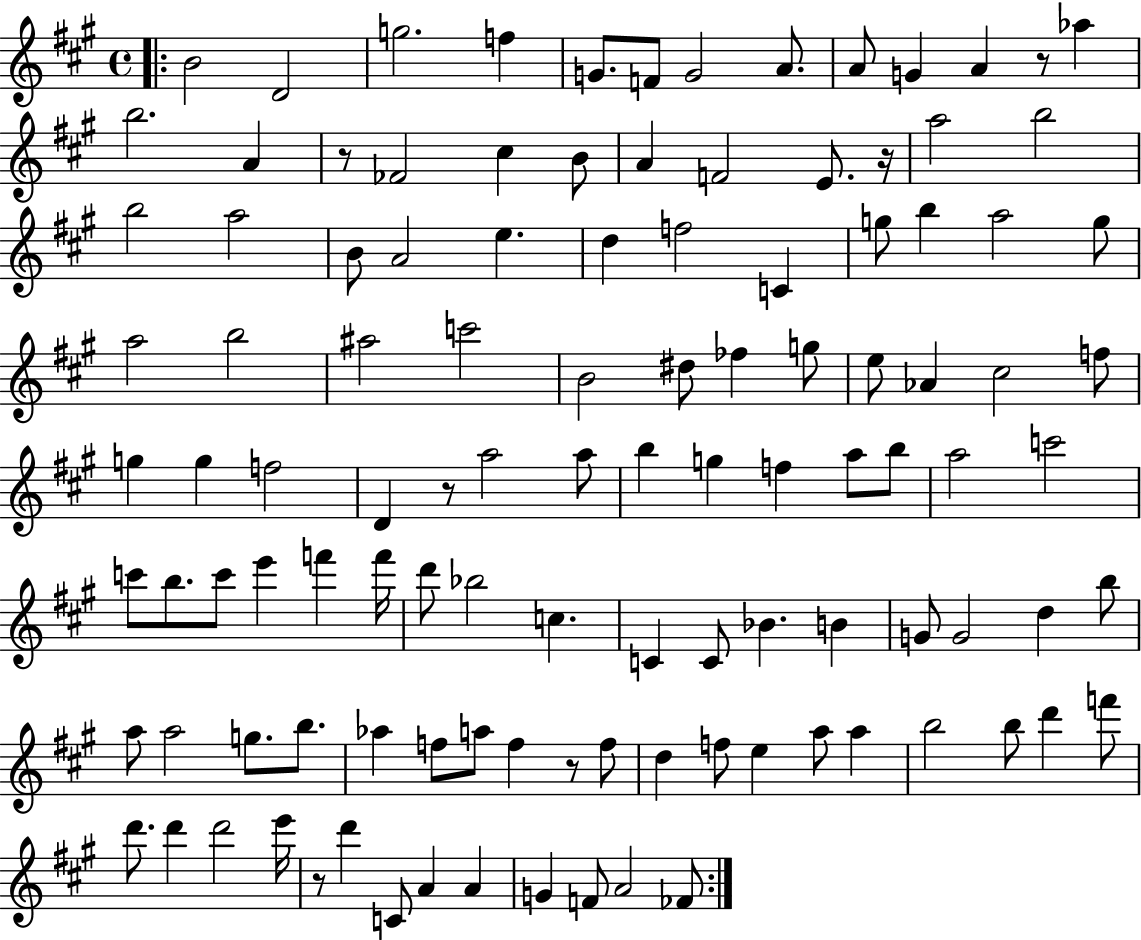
{
  \clef treble
  \time 4/4
  \defaultTimeSignature
  \key a \major
  \repeat volta 2 { \bar ".|:" b'2 d'2 | g''2. f''4 | g'8. f'8 g'2 a'8. | a'8 g'4 a'4 r8 aes''4 | \break b''2. a'4 | r8 fes'2 cis''4 b'8 | a'4 f'2 e'8. r16 | a''2 b''2 | \break b''2 a''2 | b'8 a'2 e''4. | d''4 f''2 c'4 | g''8 b''4 a''2 g''8 | \break a''2 b''2 | ais''2 c'''2 | b'2 dis''8 fes''4 g''8 | e''8 aes'4 cis''2 f''8 | \break g''4 g''4 f''2 | d'4 r8 a''2 a''8 | b''4 g''4 f''4 a''8 b''8 | a''2 c'''2 | \break c'''8 b''8. c'''8 e'''4 f'''4 f'''16 | d'''8 bes''2 c''4. | c'4 c'8 bes'4. b'4 | g'8 g'2 d''4 b''8 | \break a''8 a''2 g''8. b''8. | aes''4 f''8 a''8 f''4 r8 f''8 | d''4 f''8 e''4 a''8 a''4 | b''2 b''8 d'''4 f'''8 | \break d'''8. d'''4 d'''2 e'''16 | r8 d'''4 c'8 a'4 a'4 | g'4 f'8 a'2 fes'8 | }
}